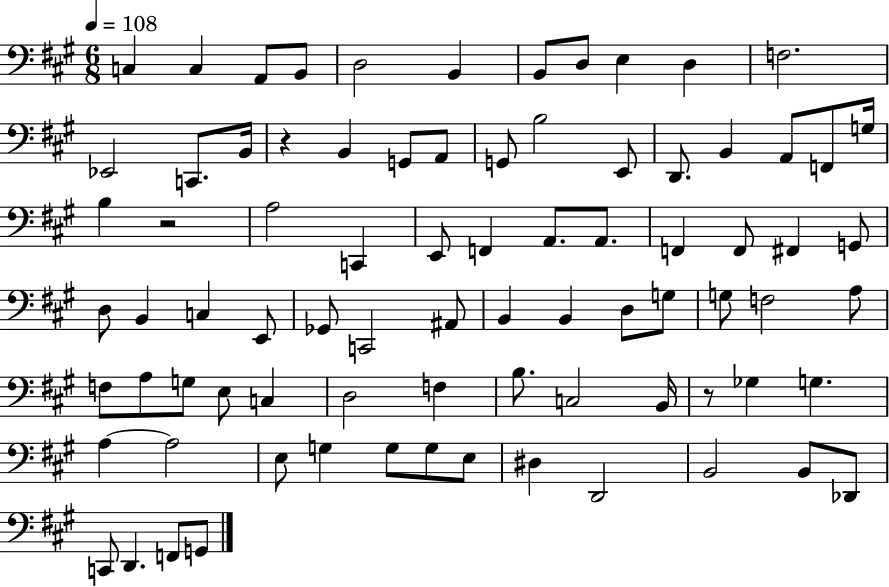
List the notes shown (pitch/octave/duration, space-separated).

C3/q C3/q A2/e B2/e D3/h B2/q B2/e D3/e E3/q D3/q F3/h. Eb2/h C2/e. B2/s R/q B2/q G2/e A2/e G2/e B3/h E2/e D2/e. B2/q A2/e F2/e G3/s B3/q R/h A3/h C2/q E2/e F2/q A2/e. A2/e. F2/q F2/e F#2/q G2/e D3/e B2/q C3/q E2/e Gb2/e C2/h A#2/e B2/q B2/q D3/e G3/e G3/e F3/h A3/e F3/e A3/e G3/e E3/e C3/q D3/h F3/q B3/e. C3/h B2/s R/e Gb3/q G3/q. A3/q A3/h E3/e G3/q G3/e G3/e E3/e D#3/q D2/h B2/h B2/e Db2/e C2/e D2/q. F2/e G2/e